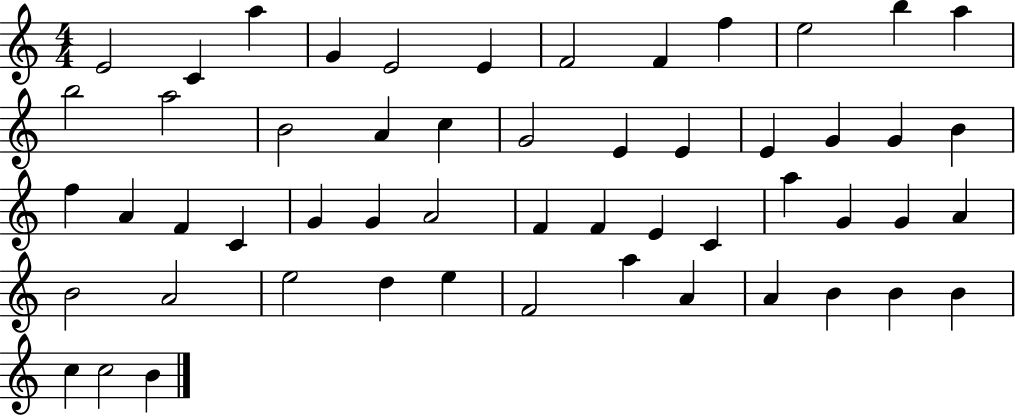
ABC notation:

X:1
T:
M:4/4
L:1/8
K:C
E4 C2 a2 | G2 E4 E2 | F4 F2 f2 | e4 b2 a2 |
b4 a4 | B4 A2 c2 | G4 E2 E2 | E2 G2 G2 B2 |
f2 A2 F2 C2 | G2 G2 A4 | F2 F2 E2 C2 | a2 G2 G2 A2 |
B4 A4 | e4 d2 e2 | F4 a2 A2 | A2 B2 B2 B2 |
c2 c4 B2 |]